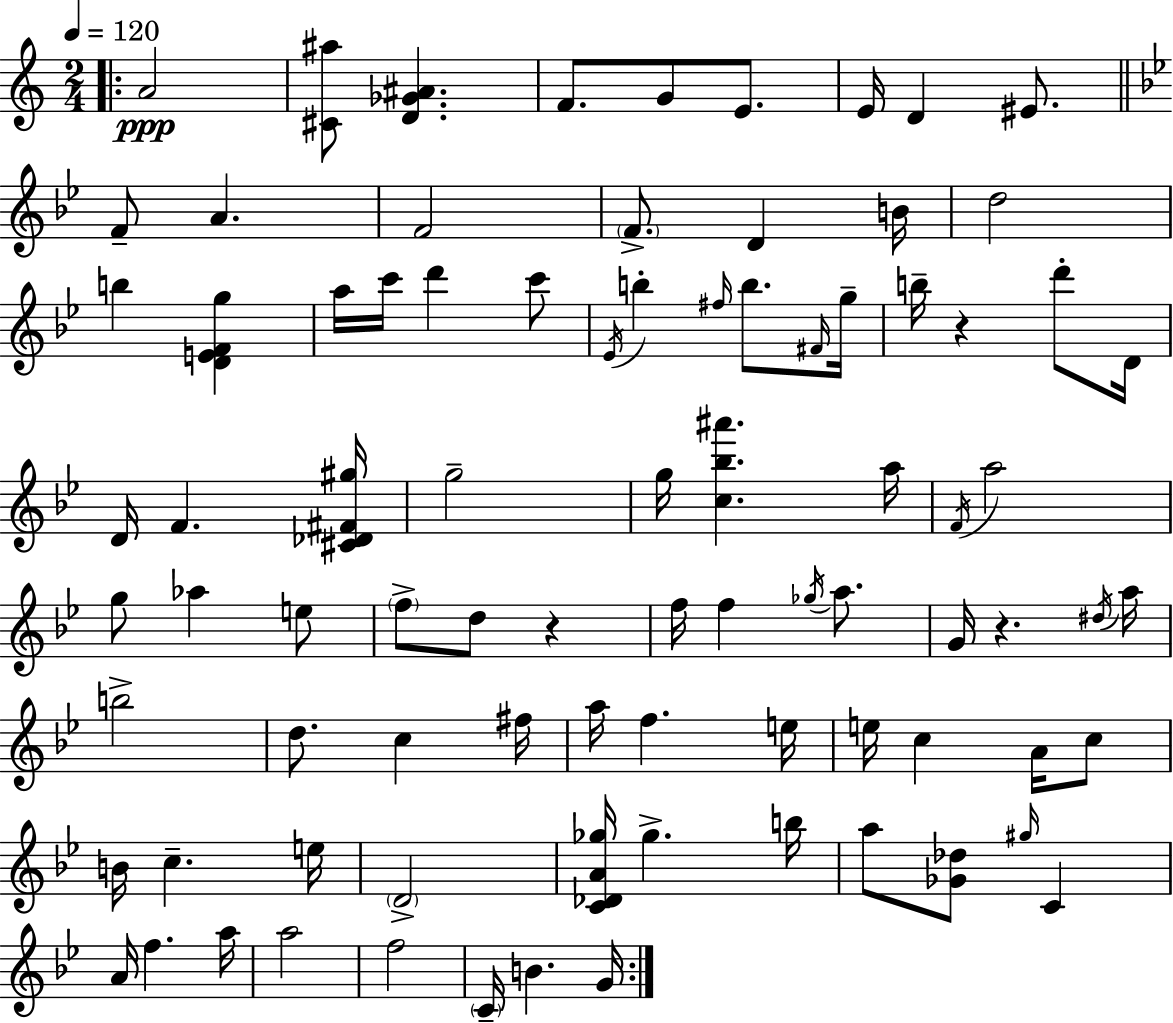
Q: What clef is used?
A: treble